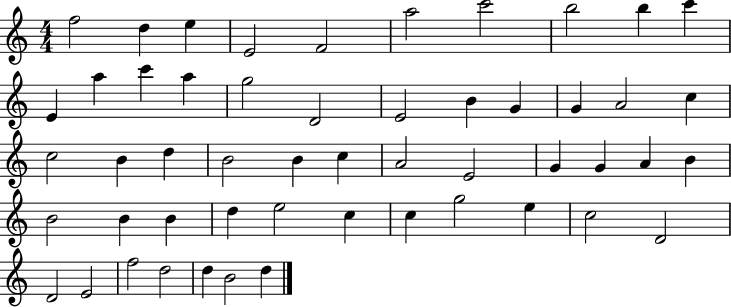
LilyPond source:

{
  \clef treble
  \numericTimeSignature
  \time 4/4
  \key c \major
  f''2 d''4 e''4 | e'2 f'2 | a''2 c'''2 | b''2 b''4 c'''4 | \break e'4 a''4 c'''4 a''4 | g''2 d'2 | e'2 b'4 g'4 | g'4 a'2 c''4 | \break c''2 b'4 d''4 | b'2 b'4 c''4 | a'2 e'2 | g'4 g'4 a'4 b'4 | \break b'2 b'4 b'4 | d''4 e''2 c''4 | c''4 g''2 e''4 | c''2 d'2 | \break d'2 e'2 | f''2 d''2 | d''4 b'2 d''4 | \bar "|."
}